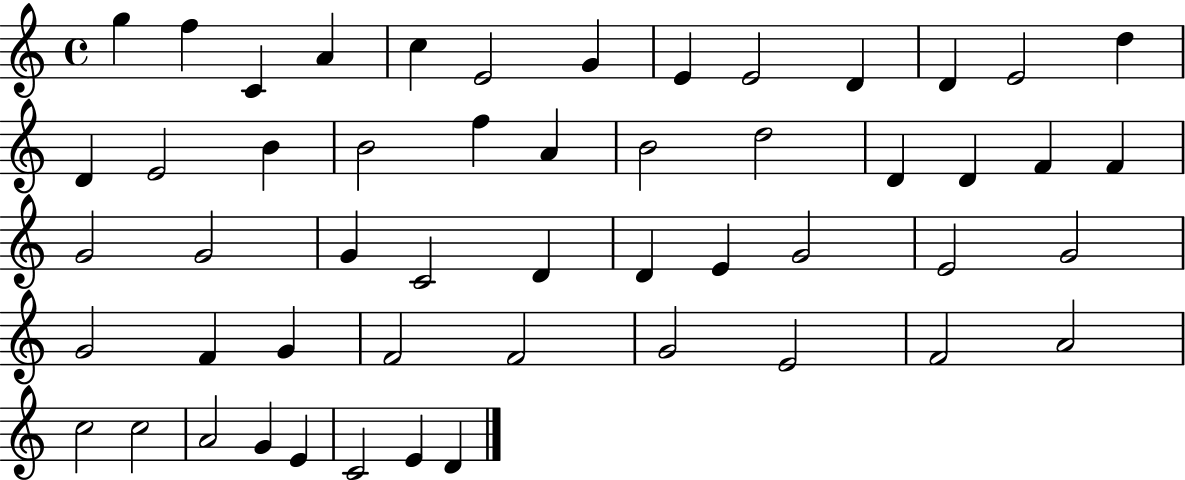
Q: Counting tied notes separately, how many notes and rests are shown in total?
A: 52